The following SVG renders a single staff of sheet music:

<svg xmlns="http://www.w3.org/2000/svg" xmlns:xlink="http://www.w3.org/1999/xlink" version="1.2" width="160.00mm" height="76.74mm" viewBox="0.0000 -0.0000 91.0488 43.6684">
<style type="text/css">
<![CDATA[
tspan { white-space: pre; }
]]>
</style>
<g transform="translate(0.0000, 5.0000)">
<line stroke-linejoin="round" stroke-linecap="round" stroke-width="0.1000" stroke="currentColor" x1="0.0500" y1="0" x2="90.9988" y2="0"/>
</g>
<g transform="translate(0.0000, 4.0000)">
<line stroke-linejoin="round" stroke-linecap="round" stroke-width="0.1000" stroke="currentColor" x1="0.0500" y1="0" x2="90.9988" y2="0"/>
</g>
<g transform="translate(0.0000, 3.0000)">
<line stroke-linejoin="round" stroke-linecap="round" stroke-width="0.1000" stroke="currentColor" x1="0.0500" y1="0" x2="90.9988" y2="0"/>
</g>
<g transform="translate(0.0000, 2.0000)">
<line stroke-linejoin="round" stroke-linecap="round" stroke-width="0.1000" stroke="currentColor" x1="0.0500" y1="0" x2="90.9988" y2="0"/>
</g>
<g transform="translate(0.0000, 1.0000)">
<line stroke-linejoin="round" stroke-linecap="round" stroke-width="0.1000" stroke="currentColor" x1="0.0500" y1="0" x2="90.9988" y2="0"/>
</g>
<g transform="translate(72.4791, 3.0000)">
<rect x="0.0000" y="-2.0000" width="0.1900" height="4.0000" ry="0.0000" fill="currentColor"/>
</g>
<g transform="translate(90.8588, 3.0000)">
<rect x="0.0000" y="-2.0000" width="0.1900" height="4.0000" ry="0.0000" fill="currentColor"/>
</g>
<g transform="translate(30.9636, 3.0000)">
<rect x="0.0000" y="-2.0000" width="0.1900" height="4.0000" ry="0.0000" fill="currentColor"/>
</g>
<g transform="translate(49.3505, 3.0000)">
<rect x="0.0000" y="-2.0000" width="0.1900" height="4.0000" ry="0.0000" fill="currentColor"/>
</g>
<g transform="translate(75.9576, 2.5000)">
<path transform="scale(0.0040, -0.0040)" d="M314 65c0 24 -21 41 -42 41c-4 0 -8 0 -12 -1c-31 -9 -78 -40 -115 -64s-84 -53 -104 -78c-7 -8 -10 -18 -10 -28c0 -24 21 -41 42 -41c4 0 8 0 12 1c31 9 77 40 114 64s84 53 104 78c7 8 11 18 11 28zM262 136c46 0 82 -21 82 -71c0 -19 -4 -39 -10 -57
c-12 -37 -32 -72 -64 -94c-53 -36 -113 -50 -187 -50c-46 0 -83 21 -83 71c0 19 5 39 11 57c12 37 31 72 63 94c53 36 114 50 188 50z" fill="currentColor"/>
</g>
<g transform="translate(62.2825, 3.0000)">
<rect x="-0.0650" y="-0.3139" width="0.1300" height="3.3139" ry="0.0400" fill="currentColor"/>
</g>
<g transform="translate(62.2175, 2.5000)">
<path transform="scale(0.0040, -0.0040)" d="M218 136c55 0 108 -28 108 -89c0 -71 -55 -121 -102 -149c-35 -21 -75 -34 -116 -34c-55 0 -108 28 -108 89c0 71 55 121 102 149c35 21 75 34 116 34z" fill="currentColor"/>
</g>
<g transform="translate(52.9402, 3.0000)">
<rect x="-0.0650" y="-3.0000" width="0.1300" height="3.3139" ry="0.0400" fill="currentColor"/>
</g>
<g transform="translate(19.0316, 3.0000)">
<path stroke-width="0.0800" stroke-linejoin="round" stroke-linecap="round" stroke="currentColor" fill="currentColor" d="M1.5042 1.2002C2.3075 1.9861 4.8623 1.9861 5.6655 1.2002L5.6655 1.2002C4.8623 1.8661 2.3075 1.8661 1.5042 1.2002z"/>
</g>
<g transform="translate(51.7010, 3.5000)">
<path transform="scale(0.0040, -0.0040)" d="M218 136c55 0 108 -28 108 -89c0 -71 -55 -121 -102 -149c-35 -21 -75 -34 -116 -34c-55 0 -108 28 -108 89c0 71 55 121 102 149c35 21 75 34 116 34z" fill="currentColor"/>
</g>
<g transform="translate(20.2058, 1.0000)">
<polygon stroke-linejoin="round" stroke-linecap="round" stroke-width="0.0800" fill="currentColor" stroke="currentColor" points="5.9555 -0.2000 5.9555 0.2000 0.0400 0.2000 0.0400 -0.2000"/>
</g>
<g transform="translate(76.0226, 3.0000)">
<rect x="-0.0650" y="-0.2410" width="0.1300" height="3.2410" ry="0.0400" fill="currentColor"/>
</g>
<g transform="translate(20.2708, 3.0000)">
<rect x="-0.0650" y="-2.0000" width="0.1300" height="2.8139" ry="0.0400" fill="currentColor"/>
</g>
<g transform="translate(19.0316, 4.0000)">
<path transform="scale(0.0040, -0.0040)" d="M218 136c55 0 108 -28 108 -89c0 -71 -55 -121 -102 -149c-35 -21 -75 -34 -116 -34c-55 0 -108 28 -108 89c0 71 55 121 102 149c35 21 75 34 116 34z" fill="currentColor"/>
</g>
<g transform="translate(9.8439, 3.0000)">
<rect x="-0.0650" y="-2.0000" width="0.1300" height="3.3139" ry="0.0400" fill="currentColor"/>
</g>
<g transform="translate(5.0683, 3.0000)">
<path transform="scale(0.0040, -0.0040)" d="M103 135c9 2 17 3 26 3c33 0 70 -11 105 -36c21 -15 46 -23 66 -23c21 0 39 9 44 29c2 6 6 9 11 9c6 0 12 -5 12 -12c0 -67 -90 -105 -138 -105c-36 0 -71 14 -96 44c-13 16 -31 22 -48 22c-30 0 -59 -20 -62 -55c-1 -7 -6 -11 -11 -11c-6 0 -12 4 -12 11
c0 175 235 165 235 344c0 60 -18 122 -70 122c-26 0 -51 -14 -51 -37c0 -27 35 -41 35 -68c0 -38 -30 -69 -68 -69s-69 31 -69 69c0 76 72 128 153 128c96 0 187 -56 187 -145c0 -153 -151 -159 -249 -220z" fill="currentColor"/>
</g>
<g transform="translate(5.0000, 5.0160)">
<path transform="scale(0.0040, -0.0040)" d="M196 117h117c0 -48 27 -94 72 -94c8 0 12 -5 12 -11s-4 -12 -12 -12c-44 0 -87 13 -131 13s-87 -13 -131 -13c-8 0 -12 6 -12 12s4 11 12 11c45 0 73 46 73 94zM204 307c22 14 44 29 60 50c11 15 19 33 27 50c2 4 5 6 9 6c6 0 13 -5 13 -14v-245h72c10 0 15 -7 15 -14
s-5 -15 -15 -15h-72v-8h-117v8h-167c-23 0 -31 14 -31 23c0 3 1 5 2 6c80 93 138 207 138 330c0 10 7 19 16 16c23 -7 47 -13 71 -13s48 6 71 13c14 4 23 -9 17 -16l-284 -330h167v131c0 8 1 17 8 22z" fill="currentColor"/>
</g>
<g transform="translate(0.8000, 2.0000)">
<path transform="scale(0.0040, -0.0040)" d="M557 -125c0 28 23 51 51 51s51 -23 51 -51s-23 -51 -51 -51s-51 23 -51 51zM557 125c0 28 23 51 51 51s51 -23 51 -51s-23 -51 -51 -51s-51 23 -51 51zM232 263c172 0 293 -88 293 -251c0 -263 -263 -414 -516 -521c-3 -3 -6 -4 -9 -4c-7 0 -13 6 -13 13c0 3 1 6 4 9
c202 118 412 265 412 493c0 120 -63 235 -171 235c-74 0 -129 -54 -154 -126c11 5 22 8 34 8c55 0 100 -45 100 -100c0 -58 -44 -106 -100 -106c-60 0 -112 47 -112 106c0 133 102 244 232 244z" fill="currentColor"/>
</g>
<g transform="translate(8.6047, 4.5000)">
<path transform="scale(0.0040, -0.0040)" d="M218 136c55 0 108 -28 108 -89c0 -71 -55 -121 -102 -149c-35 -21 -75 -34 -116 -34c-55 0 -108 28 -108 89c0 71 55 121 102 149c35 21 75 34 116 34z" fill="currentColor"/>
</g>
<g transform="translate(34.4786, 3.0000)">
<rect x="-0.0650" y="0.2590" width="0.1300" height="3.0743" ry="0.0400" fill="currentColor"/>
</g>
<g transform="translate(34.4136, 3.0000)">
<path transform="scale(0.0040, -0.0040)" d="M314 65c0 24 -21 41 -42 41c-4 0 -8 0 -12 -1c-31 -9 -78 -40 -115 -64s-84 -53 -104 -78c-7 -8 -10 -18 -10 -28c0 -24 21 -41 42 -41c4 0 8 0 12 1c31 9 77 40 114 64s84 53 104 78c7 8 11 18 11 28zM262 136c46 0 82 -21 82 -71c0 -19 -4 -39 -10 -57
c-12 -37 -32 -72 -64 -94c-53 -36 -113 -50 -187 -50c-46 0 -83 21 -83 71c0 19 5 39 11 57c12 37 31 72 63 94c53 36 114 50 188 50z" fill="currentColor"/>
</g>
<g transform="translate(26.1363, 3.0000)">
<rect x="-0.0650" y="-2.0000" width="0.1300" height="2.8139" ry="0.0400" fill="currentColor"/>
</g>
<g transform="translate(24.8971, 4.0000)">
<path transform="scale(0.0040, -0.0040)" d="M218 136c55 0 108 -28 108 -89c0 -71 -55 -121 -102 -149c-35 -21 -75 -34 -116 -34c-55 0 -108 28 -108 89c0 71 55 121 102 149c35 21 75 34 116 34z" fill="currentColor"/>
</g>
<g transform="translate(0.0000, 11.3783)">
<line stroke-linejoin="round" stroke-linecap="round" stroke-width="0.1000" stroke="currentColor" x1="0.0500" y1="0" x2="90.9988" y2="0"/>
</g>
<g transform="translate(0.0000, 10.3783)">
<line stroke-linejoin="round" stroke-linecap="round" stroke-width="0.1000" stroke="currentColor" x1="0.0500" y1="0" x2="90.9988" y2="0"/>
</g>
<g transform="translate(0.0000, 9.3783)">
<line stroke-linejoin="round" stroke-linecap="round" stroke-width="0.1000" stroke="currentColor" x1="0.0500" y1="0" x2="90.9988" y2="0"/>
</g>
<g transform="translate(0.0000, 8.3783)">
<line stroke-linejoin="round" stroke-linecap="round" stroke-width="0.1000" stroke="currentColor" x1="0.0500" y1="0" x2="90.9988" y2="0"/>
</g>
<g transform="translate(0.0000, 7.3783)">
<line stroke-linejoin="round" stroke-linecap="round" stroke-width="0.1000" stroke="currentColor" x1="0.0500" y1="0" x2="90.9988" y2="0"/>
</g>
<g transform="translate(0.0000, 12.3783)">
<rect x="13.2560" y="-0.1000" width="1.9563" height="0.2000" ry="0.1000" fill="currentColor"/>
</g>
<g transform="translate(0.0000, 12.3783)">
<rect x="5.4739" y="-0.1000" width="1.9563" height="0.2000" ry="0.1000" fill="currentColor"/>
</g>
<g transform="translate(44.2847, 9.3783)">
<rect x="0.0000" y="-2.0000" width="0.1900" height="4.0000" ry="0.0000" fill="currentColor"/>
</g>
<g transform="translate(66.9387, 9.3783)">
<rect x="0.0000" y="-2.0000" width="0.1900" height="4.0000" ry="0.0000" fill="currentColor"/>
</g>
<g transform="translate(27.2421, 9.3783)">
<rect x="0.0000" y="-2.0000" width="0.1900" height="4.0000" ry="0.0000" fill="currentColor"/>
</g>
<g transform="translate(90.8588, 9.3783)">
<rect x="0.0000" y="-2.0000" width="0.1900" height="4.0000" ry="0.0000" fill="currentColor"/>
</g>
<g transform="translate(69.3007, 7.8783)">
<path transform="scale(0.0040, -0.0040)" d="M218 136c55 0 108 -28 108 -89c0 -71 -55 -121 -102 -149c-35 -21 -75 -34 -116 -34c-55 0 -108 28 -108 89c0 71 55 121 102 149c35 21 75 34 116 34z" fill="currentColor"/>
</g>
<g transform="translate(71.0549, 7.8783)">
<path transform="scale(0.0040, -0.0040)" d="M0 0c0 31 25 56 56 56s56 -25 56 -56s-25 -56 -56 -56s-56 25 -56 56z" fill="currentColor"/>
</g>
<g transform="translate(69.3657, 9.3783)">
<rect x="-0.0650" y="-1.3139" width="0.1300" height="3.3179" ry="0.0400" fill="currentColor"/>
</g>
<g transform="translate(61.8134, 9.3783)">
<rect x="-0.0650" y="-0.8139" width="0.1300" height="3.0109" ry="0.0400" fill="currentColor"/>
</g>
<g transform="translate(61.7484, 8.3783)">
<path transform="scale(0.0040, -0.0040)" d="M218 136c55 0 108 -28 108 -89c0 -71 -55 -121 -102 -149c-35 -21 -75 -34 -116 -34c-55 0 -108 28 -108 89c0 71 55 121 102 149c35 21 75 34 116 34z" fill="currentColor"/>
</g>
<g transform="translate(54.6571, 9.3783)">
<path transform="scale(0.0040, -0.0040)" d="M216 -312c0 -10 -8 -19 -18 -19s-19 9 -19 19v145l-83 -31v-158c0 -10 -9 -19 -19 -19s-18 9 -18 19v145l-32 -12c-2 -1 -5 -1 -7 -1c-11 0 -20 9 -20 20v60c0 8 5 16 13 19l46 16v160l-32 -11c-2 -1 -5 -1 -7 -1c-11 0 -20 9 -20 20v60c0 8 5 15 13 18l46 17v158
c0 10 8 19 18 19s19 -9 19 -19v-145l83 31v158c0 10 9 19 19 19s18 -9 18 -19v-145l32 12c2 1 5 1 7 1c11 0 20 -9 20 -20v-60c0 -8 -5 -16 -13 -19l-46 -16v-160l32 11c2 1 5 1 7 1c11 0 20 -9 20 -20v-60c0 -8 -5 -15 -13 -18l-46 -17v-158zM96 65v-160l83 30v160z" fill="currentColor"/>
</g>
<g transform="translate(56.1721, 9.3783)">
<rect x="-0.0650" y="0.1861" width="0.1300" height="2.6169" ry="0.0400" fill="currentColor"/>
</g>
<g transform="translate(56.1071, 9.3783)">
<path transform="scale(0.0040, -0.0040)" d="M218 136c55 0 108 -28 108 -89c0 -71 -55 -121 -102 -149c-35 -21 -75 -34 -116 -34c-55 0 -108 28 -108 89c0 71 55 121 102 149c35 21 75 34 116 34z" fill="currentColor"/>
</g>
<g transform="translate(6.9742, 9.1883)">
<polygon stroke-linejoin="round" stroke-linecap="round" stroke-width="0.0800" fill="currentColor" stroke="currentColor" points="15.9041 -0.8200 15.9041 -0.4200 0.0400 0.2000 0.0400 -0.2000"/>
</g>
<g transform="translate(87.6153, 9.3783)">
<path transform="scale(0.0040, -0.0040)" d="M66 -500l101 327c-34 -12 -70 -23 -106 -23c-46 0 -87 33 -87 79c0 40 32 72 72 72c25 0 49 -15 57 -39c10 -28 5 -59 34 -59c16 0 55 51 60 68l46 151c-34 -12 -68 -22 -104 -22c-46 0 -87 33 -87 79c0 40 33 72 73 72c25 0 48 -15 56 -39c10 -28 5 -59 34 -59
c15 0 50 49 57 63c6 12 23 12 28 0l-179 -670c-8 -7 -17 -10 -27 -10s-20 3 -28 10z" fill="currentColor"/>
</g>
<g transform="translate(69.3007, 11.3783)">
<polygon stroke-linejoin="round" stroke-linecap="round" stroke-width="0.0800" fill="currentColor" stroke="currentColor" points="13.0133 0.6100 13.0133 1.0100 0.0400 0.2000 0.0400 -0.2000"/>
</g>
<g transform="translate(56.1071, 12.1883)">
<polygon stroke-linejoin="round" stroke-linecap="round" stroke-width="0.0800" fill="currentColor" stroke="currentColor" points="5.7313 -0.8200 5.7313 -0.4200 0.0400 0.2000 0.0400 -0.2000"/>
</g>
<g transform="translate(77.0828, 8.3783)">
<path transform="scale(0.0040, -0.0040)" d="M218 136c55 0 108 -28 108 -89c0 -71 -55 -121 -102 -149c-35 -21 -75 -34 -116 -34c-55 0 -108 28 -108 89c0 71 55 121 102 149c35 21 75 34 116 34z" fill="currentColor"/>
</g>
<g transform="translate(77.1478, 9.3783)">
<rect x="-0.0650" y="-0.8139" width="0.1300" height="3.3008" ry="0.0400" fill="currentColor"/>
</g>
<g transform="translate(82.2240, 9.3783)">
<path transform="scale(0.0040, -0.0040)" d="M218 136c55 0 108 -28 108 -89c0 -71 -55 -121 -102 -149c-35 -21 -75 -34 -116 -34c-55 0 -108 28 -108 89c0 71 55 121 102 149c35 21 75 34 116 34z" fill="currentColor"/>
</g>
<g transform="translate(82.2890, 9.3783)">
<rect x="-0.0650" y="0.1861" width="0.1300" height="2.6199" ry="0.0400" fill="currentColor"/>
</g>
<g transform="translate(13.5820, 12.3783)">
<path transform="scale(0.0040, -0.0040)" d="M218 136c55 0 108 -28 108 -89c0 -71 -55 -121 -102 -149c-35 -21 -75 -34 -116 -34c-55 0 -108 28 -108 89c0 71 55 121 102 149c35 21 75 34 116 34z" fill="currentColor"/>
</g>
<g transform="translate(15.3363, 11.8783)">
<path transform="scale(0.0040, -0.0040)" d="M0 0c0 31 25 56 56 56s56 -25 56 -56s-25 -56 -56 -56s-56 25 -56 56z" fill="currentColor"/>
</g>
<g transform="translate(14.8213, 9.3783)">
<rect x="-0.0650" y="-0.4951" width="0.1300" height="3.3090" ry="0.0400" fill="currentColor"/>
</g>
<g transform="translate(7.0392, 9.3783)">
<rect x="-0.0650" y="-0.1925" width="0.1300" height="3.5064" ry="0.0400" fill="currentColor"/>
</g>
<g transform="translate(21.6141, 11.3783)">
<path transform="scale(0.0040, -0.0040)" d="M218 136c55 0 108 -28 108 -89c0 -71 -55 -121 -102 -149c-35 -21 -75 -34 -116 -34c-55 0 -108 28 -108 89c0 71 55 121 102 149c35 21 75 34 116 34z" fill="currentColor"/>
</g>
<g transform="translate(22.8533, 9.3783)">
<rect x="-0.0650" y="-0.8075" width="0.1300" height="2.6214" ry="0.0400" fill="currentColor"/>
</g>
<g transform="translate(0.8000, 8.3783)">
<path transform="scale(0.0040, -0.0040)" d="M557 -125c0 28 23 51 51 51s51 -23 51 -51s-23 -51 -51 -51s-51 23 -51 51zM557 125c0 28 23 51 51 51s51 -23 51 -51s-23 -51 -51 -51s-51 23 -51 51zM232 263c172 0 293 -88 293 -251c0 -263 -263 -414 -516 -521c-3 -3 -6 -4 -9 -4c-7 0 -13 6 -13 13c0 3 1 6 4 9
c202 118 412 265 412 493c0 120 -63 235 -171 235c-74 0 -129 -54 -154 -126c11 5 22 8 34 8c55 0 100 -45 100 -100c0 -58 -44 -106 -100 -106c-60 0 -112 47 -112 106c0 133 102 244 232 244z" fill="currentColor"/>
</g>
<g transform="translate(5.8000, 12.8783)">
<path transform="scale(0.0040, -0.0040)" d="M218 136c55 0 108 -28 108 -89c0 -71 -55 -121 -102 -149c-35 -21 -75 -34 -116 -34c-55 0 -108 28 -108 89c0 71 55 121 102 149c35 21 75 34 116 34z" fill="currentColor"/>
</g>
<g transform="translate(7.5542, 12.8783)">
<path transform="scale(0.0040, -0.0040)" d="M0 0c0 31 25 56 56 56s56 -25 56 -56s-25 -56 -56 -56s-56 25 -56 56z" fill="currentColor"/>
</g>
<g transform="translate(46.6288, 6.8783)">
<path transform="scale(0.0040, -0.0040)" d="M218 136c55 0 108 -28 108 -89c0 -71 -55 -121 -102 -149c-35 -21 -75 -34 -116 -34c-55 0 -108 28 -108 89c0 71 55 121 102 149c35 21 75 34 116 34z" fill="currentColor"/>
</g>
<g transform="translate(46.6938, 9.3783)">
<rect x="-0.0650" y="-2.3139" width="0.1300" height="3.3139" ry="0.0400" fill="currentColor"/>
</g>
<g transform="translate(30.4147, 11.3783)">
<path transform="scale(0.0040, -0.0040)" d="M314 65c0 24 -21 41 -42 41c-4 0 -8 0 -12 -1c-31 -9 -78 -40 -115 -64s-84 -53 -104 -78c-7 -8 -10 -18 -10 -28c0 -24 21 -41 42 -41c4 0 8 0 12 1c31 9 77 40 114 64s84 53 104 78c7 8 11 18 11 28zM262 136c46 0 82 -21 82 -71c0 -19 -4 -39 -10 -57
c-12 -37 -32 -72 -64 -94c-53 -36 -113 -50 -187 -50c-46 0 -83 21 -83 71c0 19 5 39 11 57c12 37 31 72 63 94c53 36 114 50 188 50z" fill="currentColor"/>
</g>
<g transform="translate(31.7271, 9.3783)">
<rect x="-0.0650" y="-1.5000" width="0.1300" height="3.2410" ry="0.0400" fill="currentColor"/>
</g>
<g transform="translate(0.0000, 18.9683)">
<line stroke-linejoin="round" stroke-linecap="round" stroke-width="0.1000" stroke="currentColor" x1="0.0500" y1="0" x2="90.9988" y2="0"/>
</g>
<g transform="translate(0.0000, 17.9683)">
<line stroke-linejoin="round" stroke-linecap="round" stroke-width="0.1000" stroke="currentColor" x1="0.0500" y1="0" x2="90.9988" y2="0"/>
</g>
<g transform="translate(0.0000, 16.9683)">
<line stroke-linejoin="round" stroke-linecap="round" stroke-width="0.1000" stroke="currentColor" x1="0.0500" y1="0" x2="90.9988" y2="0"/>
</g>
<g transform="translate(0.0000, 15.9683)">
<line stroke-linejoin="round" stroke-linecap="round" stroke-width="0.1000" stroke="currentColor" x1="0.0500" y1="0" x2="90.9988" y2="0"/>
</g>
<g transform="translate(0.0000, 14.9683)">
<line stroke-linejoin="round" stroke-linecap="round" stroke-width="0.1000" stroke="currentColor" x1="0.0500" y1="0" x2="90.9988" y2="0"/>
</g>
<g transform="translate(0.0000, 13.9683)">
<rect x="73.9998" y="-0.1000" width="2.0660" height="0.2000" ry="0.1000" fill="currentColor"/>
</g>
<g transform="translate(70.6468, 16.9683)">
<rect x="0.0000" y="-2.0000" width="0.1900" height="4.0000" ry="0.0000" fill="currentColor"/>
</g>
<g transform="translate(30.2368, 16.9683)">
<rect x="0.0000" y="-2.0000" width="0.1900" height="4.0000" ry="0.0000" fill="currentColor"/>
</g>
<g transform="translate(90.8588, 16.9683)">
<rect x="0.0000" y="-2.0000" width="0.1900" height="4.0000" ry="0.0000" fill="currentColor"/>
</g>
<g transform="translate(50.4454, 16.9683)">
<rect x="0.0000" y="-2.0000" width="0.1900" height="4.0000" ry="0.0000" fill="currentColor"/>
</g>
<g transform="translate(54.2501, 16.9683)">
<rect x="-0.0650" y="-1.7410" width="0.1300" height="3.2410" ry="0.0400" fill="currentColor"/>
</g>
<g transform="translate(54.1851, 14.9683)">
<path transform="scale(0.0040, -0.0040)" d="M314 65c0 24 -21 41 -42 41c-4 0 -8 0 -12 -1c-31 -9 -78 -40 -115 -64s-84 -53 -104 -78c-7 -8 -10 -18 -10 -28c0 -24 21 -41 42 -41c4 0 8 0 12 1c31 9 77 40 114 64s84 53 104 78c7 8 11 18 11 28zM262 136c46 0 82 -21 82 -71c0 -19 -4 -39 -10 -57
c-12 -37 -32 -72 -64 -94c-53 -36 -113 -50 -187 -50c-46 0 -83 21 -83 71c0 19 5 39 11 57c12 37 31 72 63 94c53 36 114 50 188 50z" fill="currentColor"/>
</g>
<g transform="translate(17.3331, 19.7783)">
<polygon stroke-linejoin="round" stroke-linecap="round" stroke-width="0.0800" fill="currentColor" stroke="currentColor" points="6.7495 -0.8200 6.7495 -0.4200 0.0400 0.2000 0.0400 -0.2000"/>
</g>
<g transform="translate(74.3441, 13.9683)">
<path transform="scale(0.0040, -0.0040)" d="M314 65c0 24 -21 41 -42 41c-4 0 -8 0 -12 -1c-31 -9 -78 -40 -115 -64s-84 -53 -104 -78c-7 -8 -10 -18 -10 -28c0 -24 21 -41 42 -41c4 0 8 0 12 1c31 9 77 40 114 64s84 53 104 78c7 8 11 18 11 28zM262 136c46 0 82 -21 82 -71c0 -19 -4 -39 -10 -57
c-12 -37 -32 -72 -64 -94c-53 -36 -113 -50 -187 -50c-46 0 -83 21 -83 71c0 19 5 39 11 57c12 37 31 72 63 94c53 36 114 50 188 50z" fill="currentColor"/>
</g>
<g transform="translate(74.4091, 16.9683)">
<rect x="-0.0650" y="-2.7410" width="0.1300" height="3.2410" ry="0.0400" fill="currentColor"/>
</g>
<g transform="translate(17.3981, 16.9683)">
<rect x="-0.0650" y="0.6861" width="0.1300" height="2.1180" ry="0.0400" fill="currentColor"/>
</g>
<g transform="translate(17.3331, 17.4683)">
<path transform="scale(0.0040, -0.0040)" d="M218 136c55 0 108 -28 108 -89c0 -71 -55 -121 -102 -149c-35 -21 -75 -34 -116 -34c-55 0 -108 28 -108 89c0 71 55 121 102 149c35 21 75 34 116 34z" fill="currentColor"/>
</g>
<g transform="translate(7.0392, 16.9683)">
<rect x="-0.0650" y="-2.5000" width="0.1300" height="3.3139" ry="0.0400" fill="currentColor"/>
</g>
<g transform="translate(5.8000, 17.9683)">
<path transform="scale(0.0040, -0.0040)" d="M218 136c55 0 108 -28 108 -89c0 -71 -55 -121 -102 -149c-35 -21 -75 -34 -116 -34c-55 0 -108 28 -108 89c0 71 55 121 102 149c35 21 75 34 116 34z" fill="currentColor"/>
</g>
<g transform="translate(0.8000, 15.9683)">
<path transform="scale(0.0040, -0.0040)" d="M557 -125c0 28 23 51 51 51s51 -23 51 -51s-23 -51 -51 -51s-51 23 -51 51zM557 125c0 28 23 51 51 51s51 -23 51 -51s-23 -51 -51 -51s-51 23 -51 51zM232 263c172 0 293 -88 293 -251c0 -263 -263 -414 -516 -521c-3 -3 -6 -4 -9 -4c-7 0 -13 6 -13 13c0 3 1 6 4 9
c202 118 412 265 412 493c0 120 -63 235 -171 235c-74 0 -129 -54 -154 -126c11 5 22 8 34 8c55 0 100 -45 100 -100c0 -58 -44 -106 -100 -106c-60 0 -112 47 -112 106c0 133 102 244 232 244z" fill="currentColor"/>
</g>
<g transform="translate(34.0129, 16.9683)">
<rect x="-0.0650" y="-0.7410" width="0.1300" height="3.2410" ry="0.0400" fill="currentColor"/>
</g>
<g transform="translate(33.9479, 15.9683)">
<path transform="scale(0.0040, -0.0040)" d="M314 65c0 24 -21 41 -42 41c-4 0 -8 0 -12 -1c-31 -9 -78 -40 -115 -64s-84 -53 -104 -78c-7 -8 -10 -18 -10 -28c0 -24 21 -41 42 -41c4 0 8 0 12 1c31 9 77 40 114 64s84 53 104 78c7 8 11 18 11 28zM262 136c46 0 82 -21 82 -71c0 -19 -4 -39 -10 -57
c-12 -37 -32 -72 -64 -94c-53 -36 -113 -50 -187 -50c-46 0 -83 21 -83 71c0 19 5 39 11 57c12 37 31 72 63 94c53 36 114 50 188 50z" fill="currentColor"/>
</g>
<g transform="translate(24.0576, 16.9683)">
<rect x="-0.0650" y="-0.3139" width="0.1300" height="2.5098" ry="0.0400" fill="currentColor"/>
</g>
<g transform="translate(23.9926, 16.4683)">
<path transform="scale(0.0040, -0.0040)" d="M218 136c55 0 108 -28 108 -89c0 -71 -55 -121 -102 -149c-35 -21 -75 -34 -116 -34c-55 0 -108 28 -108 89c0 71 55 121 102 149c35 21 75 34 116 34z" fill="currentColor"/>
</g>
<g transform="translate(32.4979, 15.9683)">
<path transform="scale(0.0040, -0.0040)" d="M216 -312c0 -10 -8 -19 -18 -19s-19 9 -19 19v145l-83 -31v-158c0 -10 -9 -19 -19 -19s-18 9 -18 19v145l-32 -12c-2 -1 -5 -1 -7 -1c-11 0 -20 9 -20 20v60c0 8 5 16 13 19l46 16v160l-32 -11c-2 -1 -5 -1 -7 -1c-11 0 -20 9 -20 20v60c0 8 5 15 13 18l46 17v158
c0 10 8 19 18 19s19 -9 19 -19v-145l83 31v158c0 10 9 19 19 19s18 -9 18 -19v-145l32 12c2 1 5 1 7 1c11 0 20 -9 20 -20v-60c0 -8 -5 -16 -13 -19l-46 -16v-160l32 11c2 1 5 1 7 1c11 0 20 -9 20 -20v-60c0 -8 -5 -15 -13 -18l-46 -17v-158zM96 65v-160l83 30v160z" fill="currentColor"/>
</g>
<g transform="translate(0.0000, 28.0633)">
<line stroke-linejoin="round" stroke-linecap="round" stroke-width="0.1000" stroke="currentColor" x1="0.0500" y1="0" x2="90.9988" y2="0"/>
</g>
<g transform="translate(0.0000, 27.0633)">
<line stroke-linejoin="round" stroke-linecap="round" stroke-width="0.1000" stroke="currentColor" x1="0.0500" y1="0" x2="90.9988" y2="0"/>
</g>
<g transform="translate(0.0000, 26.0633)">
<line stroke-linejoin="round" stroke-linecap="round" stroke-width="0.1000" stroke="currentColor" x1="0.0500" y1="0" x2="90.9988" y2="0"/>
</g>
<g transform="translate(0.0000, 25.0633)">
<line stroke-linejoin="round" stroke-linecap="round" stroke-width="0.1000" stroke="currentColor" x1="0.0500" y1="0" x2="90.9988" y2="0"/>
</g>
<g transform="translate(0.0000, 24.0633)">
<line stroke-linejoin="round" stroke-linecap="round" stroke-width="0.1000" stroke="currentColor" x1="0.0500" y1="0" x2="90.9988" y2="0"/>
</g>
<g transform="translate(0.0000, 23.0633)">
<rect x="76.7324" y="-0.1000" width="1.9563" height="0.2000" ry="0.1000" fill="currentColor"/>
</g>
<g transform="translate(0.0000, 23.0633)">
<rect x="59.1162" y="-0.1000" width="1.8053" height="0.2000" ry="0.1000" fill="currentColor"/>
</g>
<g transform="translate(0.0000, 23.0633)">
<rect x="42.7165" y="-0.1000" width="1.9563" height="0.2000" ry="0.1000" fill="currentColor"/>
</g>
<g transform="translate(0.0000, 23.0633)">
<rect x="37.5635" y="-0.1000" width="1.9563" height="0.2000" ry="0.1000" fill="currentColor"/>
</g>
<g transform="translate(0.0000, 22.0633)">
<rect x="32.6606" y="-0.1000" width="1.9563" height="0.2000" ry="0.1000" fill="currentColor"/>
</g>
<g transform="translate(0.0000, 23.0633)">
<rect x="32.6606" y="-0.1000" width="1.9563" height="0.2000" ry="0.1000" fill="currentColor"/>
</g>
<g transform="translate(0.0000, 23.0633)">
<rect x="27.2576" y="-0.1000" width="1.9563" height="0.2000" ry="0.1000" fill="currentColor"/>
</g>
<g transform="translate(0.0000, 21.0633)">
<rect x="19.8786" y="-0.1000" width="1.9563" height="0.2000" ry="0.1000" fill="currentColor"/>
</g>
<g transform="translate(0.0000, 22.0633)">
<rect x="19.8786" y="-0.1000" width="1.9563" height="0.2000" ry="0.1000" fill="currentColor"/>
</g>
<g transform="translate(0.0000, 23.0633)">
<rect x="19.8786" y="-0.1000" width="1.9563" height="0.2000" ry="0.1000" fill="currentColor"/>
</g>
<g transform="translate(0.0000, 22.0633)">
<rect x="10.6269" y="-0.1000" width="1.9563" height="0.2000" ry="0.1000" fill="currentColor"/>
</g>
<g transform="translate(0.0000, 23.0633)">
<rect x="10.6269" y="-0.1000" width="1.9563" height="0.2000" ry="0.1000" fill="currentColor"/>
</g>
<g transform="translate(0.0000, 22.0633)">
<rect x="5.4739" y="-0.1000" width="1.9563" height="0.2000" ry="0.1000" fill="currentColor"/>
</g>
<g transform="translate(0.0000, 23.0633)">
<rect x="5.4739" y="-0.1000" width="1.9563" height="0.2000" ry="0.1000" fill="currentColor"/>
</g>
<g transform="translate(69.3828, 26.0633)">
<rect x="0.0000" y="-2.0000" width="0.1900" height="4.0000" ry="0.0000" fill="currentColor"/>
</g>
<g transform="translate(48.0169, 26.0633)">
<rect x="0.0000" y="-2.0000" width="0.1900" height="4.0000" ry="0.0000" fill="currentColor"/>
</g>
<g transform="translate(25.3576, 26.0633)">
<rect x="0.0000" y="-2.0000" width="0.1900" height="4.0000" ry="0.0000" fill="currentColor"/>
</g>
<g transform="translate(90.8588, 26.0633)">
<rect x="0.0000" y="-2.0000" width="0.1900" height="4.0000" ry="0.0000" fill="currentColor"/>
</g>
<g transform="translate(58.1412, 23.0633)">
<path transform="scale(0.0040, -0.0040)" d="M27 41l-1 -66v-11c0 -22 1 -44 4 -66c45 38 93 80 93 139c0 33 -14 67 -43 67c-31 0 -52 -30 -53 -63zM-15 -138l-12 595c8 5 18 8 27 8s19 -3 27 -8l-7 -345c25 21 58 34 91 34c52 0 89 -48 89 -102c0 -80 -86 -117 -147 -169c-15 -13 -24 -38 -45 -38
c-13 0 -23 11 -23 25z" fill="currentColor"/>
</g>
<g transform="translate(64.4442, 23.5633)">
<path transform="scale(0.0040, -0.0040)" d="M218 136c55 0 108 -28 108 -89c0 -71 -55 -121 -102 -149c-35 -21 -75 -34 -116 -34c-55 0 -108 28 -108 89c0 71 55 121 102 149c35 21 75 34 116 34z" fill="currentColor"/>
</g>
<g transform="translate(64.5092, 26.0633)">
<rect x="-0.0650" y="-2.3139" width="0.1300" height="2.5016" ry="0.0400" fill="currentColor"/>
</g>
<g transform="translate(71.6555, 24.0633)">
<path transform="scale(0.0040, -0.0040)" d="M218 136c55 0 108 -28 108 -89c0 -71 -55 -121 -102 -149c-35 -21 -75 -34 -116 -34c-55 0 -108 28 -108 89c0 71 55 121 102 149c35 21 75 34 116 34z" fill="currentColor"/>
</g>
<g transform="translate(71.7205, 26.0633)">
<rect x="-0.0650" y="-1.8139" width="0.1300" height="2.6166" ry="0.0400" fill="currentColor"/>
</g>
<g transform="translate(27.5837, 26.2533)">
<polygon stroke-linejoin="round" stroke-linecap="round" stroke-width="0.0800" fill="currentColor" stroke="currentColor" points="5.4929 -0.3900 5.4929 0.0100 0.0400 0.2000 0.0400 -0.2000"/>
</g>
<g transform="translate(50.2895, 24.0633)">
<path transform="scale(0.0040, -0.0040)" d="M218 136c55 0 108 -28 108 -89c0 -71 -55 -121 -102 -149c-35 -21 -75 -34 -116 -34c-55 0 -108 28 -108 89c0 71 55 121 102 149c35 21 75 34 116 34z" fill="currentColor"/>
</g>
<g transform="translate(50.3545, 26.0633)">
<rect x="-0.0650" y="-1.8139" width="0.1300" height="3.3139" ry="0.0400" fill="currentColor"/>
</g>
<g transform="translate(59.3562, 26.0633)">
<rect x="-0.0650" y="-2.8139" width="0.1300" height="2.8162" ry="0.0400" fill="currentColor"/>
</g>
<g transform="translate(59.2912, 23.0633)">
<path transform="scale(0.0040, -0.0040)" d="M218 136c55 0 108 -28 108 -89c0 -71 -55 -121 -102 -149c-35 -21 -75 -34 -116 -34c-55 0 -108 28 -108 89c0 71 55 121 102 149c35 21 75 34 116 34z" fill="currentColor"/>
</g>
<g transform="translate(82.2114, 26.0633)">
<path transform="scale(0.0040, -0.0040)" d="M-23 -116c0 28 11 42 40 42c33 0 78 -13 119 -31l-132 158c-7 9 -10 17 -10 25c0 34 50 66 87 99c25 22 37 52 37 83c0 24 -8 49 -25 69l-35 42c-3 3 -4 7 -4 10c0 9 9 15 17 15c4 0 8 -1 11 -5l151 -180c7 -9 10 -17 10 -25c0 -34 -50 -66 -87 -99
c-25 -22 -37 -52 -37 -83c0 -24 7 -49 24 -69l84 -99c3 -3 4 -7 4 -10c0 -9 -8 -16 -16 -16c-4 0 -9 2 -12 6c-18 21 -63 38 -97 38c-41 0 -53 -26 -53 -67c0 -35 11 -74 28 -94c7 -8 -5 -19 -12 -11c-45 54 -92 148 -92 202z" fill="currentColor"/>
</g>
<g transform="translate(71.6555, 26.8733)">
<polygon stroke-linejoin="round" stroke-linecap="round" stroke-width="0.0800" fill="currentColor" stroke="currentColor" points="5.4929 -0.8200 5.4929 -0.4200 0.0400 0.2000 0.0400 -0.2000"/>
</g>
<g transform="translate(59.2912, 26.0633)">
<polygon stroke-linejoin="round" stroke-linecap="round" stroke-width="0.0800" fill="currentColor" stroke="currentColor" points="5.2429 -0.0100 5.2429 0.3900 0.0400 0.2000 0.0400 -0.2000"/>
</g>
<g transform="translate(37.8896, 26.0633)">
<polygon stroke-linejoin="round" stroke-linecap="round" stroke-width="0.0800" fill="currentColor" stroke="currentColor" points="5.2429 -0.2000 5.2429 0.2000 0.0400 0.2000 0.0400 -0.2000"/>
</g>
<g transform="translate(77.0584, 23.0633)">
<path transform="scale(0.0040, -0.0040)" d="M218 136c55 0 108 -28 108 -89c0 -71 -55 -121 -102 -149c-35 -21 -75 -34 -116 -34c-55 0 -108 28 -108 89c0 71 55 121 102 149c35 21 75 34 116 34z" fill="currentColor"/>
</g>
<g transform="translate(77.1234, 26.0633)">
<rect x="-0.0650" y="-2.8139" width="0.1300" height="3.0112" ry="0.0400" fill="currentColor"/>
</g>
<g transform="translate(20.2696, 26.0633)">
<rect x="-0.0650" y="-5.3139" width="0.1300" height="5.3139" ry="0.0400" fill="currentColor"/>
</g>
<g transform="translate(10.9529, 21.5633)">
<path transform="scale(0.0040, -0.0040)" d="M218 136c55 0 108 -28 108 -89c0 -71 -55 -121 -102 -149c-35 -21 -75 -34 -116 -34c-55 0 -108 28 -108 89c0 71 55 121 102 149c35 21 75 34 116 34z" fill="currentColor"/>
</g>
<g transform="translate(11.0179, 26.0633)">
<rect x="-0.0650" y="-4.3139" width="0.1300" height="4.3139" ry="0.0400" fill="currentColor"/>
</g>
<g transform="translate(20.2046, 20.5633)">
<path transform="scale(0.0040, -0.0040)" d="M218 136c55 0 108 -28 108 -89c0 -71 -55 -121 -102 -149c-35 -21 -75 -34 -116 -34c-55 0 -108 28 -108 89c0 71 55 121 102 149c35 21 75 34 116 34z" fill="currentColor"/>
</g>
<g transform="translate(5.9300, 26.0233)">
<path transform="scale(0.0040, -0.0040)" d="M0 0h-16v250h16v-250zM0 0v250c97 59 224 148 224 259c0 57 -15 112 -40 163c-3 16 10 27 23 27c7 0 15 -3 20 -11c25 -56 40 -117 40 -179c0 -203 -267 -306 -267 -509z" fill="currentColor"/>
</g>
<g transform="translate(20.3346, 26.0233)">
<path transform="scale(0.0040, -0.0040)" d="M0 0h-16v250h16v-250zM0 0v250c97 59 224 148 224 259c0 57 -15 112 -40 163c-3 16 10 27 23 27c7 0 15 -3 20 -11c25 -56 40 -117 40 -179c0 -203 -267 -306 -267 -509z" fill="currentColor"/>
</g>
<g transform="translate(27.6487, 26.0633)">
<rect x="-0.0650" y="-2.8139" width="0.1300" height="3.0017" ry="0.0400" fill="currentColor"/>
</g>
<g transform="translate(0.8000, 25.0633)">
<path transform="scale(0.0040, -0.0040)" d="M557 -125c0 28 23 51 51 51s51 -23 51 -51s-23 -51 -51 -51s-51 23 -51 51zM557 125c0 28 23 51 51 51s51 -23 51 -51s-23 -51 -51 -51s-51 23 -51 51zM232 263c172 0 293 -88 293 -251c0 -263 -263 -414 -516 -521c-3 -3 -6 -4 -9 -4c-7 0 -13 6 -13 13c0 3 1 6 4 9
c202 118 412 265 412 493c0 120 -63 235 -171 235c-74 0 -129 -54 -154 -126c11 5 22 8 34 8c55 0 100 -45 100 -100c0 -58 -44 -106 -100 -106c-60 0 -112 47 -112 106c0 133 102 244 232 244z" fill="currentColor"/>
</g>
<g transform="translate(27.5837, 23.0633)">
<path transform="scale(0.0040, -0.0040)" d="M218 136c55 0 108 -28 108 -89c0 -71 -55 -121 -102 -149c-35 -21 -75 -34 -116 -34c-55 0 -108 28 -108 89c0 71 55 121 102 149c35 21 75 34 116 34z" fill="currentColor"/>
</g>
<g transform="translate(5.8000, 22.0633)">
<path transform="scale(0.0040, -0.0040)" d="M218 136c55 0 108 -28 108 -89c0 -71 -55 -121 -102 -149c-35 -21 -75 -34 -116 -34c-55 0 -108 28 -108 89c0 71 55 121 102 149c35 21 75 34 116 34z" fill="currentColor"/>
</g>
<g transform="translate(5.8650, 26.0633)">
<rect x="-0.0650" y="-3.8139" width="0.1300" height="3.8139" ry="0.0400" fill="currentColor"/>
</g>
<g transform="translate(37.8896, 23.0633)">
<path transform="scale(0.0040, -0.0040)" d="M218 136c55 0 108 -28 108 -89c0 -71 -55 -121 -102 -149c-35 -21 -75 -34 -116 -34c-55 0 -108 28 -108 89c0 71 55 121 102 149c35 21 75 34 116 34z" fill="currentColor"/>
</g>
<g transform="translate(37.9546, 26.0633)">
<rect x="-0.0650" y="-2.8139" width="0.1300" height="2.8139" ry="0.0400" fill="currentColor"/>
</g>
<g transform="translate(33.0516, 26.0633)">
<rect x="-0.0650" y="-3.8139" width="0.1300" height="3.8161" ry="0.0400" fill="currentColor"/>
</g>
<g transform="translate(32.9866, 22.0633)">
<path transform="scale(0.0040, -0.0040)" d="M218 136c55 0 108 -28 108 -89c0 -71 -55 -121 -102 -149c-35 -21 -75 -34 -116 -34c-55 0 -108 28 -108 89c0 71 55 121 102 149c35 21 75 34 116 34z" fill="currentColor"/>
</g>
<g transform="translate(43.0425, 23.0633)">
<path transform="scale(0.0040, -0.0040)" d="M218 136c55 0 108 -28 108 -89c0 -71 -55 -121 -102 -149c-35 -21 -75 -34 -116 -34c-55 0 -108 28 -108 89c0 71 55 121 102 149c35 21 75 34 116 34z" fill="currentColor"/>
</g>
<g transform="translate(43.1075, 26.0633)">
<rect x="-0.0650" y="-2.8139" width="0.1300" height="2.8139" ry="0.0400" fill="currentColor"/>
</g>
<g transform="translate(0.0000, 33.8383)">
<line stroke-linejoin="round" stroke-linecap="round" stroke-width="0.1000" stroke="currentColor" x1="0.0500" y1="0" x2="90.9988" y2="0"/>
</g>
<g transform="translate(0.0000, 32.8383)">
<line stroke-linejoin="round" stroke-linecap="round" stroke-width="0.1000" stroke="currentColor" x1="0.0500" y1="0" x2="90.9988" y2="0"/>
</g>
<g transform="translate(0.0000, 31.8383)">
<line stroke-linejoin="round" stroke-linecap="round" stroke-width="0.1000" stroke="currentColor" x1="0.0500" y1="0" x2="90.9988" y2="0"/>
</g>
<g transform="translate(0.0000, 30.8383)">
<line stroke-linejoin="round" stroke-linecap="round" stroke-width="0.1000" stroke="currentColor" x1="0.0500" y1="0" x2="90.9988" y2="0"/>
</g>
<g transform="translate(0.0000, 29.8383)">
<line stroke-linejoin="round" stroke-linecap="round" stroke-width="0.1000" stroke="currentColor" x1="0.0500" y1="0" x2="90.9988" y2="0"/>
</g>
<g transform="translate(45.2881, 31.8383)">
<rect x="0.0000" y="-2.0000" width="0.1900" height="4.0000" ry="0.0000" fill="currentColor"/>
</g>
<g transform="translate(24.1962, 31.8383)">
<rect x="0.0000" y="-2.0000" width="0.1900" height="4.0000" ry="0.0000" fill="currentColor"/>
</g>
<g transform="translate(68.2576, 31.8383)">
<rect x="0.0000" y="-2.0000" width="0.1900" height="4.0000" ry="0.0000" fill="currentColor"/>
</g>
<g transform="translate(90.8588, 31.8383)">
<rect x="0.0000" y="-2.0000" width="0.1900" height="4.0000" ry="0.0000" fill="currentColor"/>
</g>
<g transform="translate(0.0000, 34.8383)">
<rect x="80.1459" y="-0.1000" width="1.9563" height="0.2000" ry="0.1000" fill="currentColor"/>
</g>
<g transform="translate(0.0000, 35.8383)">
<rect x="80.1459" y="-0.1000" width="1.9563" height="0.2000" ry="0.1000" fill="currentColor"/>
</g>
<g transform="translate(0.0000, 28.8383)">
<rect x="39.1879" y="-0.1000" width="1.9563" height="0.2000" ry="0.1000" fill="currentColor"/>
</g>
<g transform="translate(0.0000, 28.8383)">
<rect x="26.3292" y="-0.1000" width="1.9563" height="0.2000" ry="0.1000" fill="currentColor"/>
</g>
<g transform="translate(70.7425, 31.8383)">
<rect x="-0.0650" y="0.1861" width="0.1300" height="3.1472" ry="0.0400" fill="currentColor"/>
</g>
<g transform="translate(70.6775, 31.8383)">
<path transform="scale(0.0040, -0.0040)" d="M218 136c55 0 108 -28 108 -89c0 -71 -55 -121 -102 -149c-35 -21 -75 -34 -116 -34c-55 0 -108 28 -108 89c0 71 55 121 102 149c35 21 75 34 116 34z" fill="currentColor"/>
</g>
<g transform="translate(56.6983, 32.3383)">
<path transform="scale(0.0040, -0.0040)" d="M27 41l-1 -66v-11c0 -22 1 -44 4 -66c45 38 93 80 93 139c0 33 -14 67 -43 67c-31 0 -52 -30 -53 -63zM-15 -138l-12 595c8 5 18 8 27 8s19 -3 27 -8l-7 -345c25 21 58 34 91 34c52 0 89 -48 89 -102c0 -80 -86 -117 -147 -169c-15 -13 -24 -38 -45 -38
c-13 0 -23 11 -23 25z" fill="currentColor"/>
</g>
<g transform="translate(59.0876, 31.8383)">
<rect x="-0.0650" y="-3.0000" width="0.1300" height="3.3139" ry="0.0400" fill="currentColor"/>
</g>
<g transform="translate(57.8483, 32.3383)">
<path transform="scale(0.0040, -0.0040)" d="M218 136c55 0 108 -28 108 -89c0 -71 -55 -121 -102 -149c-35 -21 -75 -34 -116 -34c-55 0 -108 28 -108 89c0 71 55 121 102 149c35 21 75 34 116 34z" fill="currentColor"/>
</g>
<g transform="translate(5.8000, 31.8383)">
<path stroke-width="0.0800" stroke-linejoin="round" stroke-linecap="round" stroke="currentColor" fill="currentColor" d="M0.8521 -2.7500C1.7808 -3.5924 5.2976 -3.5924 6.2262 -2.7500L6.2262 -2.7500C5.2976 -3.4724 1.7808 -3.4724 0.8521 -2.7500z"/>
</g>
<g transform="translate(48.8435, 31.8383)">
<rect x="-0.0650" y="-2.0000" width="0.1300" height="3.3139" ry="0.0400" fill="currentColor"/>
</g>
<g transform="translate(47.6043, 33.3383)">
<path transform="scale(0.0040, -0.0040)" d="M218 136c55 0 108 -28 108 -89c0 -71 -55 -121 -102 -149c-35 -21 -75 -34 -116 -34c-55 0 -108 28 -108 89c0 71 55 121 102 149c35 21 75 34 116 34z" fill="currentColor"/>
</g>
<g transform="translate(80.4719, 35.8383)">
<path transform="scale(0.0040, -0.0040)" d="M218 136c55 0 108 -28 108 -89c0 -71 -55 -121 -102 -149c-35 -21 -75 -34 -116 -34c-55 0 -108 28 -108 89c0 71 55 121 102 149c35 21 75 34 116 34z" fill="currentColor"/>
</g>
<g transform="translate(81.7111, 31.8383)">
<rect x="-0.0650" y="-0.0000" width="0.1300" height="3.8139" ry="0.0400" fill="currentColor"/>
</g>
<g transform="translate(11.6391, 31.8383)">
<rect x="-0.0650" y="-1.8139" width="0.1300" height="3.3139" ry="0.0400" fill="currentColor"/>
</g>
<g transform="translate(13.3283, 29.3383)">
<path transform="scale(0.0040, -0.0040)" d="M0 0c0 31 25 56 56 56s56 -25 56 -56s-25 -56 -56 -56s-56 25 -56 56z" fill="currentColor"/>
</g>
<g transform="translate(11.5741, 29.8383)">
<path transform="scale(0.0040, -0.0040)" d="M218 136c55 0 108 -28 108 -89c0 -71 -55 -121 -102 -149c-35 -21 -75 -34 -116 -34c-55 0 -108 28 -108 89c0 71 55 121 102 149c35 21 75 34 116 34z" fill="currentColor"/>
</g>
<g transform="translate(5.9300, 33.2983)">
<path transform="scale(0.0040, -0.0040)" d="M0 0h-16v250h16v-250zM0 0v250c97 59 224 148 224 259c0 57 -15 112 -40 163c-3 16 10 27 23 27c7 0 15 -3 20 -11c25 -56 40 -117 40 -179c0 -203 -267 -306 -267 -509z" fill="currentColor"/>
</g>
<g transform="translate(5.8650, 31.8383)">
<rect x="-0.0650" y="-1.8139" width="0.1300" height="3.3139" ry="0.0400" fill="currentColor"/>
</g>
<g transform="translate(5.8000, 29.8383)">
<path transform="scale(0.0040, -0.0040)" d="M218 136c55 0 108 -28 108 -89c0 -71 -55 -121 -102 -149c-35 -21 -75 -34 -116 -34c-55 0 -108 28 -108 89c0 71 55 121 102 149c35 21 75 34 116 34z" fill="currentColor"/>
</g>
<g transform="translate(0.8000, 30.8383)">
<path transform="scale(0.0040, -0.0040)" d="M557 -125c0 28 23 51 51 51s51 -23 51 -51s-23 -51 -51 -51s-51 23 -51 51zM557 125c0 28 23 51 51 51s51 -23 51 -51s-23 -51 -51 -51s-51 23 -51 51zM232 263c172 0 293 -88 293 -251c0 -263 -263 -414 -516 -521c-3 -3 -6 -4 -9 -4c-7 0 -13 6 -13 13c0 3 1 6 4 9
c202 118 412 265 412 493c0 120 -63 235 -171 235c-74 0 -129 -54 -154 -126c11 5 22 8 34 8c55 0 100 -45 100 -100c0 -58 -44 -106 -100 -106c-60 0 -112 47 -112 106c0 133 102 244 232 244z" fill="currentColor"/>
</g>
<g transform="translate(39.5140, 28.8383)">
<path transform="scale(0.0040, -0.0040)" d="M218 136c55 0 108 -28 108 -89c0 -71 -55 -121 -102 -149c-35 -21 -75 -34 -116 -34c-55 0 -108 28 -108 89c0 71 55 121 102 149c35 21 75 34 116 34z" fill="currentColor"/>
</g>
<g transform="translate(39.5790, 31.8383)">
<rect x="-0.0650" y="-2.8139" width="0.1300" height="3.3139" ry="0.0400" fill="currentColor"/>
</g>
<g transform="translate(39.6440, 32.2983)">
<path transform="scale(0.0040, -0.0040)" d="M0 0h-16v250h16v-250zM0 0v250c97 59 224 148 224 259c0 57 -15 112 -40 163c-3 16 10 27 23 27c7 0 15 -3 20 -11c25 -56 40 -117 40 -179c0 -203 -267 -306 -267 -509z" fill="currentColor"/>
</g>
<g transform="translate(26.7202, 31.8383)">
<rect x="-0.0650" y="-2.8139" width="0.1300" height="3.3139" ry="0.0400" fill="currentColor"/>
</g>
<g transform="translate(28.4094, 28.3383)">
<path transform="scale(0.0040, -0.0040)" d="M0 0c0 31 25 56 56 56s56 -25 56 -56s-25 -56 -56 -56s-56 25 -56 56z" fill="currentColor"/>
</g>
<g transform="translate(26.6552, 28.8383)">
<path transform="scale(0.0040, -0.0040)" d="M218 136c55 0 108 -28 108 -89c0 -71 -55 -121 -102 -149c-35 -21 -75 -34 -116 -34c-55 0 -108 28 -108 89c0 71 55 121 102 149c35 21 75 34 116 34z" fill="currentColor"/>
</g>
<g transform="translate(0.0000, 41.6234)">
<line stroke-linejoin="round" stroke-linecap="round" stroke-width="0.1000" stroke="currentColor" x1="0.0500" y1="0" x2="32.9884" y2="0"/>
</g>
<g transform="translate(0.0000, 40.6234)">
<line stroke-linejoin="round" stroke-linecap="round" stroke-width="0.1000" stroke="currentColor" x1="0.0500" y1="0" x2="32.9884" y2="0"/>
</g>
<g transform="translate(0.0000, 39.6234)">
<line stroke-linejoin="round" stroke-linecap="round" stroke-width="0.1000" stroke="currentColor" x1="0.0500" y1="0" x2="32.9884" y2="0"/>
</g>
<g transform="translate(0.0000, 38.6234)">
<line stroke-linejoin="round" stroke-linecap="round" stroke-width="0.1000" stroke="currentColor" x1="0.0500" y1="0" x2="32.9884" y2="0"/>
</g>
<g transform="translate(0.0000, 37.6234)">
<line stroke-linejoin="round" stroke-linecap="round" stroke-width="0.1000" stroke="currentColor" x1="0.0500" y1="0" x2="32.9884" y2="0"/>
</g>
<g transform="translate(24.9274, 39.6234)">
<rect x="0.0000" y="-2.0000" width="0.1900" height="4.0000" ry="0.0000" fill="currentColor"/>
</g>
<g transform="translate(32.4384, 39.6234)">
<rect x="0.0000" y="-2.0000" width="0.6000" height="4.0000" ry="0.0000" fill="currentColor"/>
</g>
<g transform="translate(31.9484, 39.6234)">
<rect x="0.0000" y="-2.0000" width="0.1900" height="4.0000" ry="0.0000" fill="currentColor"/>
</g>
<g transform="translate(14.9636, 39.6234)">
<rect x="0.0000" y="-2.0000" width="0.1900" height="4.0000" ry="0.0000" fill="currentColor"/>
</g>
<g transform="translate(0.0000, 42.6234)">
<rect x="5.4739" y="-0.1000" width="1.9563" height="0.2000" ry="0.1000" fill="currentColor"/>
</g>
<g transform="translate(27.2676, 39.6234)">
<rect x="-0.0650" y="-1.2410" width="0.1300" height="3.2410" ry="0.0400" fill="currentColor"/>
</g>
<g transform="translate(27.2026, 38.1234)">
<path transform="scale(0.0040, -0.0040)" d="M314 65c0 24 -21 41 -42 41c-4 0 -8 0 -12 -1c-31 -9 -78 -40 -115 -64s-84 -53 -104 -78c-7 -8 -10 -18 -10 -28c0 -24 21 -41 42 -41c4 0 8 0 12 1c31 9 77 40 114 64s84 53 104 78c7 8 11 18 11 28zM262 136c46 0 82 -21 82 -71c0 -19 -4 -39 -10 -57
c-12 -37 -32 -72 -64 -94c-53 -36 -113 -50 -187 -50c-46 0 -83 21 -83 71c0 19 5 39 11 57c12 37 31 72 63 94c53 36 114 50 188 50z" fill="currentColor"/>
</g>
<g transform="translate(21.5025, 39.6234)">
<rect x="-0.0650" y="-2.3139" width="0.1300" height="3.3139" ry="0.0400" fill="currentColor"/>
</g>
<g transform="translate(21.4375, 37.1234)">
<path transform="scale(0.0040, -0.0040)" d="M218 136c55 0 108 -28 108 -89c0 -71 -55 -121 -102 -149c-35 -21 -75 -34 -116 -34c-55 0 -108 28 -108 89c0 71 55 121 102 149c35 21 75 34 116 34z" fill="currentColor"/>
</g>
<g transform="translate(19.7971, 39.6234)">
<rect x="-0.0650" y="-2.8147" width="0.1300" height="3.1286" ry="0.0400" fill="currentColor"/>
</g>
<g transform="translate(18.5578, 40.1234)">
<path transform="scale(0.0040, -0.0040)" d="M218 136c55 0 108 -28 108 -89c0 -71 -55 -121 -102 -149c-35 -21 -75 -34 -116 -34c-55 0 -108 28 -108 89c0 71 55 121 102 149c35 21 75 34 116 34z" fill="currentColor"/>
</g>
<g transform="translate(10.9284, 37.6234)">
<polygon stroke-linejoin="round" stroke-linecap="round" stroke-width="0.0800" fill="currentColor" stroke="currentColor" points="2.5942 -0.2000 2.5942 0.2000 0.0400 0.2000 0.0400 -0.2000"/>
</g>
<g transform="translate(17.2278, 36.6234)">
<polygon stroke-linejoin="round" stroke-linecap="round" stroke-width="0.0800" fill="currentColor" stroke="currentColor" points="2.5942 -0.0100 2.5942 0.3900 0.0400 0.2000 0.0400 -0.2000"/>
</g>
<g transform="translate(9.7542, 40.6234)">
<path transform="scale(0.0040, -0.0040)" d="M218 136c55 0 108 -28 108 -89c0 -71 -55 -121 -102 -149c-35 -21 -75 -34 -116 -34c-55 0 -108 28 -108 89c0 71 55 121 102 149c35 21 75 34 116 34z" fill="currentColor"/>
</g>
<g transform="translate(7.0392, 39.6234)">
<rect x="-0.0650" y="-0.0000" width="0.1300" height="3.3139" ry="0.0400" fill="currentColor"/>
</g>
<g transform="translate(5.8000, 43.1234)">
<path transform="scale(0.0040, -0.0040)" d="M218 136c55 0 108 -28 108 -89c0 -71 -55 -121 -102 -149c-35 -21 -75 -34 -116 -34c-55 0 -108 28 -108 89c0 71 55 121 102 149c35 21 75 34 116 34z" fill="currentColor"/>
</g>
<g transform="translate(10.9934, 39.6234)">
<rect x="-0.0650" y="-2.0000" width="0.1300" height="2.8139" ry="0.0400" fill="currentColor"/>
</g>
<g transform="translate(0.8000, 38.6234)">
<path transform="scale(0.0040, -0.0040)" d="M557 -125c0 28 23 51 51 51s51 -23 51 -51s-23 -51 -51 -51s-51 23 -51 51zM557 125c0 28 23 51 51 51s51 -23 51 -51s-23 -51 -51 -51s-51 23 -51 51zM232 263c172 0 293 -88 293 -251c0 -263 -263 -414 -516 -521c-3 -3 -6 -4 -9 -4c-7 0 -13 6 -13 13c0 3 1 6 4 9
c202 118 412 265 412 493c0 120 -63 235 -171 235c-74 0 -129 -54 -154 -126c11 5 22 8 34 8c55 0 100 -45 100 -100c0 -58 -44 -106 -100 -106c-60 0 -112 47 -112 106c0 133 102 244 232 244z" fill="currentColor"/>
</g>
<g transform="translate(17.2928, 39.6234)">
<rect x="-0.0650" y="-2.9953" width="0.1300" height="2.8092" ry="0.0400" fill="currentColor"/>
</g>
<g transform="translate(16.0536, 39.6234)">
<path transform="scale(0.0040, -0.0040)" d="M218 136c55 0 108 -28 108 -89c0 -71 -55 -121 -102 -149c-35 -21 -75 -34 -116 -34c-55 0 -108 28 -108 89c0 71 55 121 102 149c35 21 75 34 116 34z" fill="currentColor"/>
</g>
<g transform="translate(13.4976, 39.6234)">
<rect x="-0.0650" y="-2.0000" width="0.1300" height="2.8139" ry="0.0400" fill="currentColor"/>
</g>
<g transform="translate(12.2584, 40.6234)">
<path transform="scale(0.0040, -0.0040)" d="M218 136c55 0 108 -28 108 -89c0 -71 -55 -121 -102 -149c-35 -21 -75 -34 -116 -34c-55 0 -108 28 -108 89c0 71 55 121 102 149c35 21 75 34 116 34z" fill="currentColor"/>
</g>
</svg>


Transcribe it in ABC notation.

X:1
T:
M:2/4
L:1/8
K:C clef=bass
A,,2 B,,- B,, | D,4 | C,2 E,2 | E,4 |
D,,3/2 E,,3/2 G,, | G,,4 | B,2 ^D, F, | G,3/2 F, D, z/2 |
B,,2 C, E, | ^F,4 | A,4 | C4 |
E F2 A | C E C C | A,2 _C B, | A, C z2 |
A,- A,3 | C3 C | A,,2 _C,2 | D,2 C,,2 |
D,,2 B,, B,, | D, C, B,2 | G,4 |]